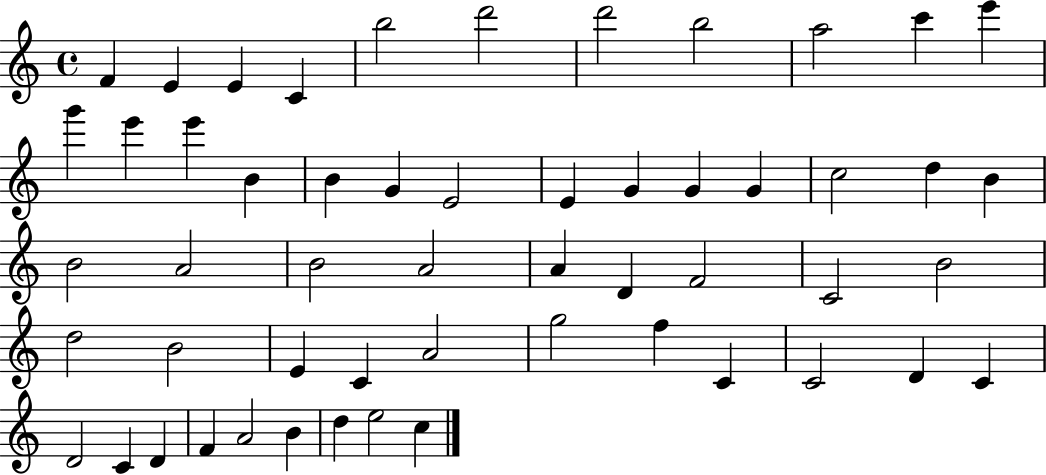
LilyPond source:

{
  \clef treble
  \time 4/4
  \defaultTimeSignature
  \key c \major
  f'4 e'4 e'4 c'4 | b''2 d'''2 | d'''2 b''2 | a''2 c'''4 e'''4 | \break g'''4 e'''4 e'''4 b'4 | b'4 g'4 e'2 | e'4 g'4 g'4 g'4 | c''2 d''4 b'4 | \break b'2 a'2 | b'2 a'2 | a'4 d'4 f'2 | c'2 b'2 | \break d''2 b'2 | e'4 c'4 a'2 | g''2 f''4 c'4 | c'2 d'4 c'4 | \break d'2 c'4 d'4 | f'4 a'2 b'4 | d''4 e''2 c''4 | \bar "|."
}